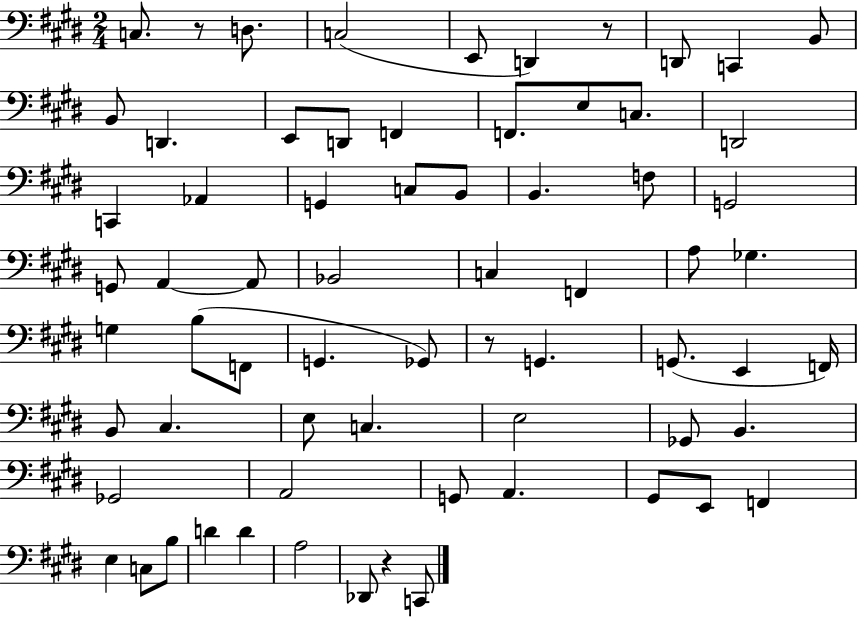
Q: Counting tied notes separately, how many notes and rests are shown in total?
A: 68